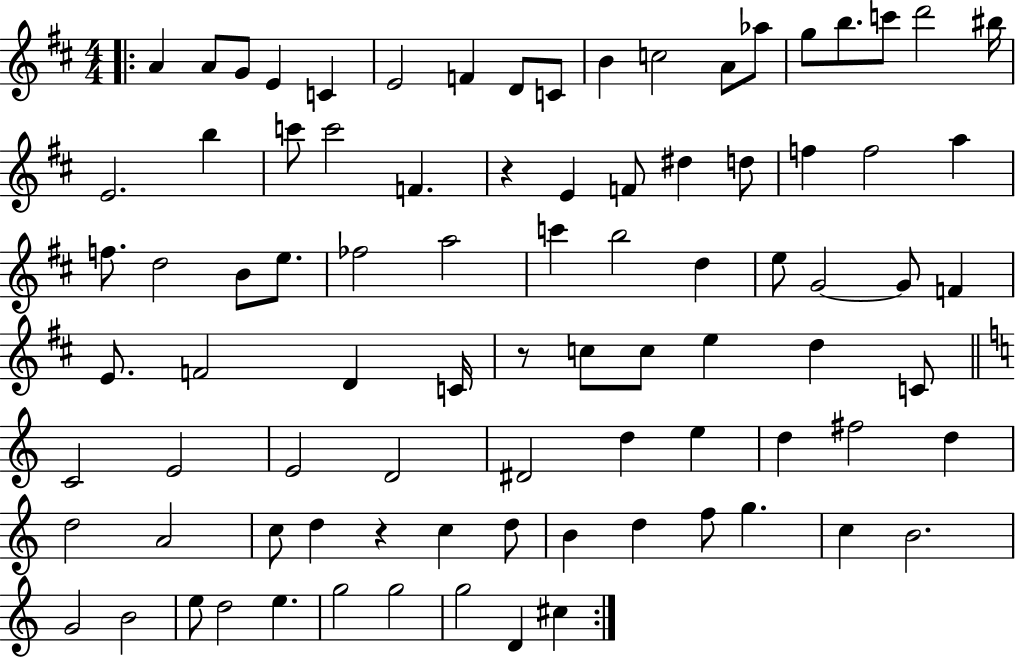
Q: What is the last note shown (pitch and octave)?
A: C#5